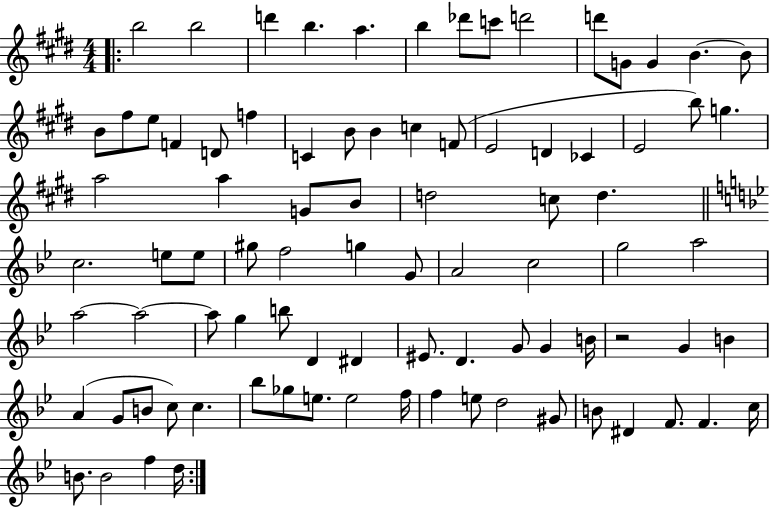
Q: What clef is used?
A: treble